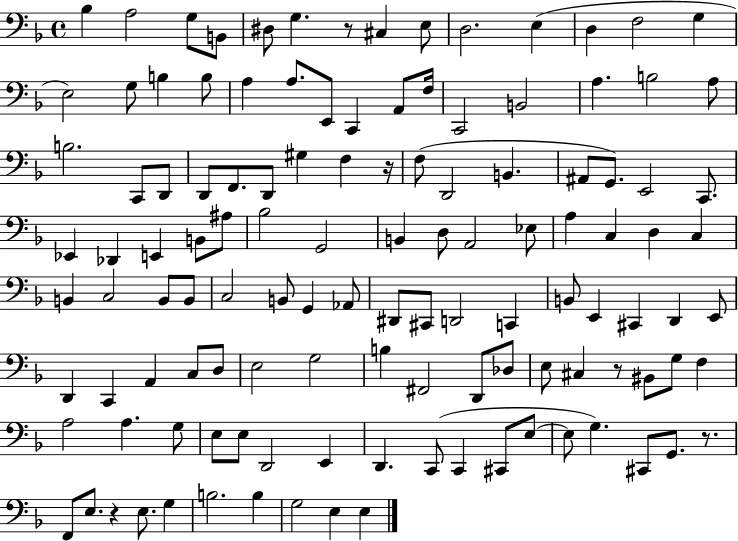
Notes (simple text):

Bb3/q A3/h G3/e B2/e D#3/e G3/q. R/e C#3/q E3/e D3/h. E3/q D3/q F3/h G3/q E3/h G3/e B3/q B3/e A3/q A3/e. E2/e C2/q A2/e F3/s C2/h B2/h A3/q. B3/h A3/e B3/h. C2/e D2/e D2/e F2/e. D2/e G#3/q F3/q R/s F3/e D2/h B2/q. A#2/e G2/e. E2/h C2/e. Eb2/q Db2/q E2/q B2/e A#3/e Bb3/h G2/h B2/q D3/e A2/h Eb3/e A3/q C3/q D3/q C3/q B2/q C3/h B2/e B2/e C3/h B2/e G2/q Ab2/e D#2/e C#2/e D2/h C2/q B2/e E2/q C#2/q D2/q E2/e D2/q C2/q A2/q C3/e D3/e E3/h G3/h B3/q F#2/h D2/e Db3/e E3/e C#3/q R/e B#2/e G3/e F3/q A3/h A3/q. G3/e E3/e E3/e D2/h E2/q D2/q. C2/e C2/q C#2/e E3/e E3/e G3/q. C#2/e G2/e. R/e. F2/e E3/e. R/q E3/e. G3/q B3/h. B3/q G3/h E3/q E3/q